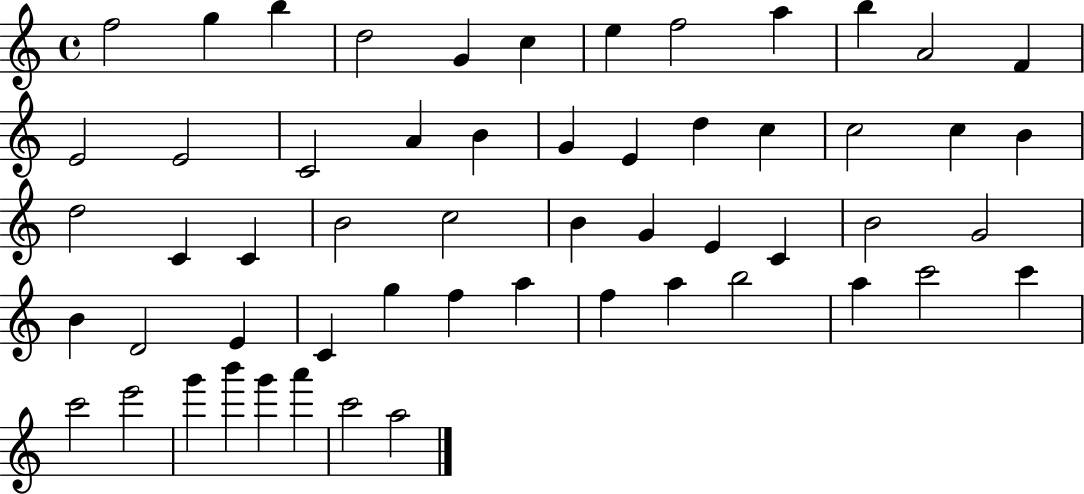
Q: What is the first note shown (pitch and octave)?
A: F5